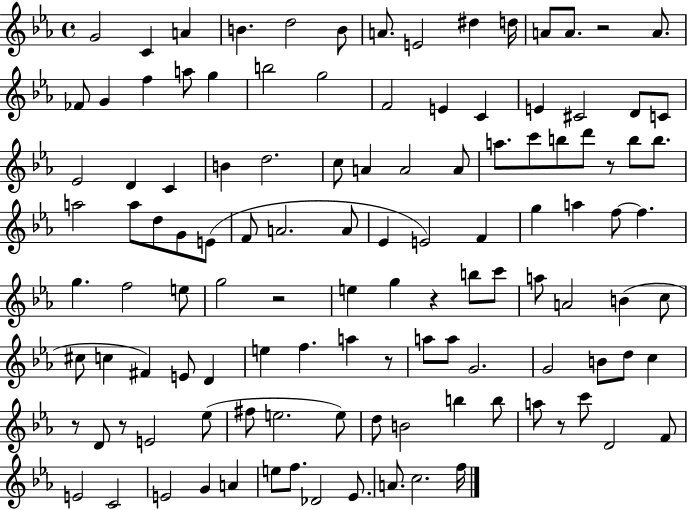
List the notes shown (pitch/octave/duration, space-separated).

G4/h C4/q A4/q B4/q. D5/h B4/e A4/e. E4/h D#5/q D5/s A4/e A4/e. R/h A4/e. Fb4/e G4/q F5/q A5/e G5/q B5/h G5/h F4/h E4/q C4/q E4/q C#4/h D4/e C4/e Eb4/h D4/q C4/q B4/q D5/h. C5/e A4/q A4/h A4/e A5/e. C6/e B5/e D6/e R/e B5/e B5/e. A5/h A5/e D5/e G4/e E4/e F4/e A4/h. A4/e Eb4/q E4/h F4/q G5/q A5/q F5/e F5/q. G5/q. F5/h E5/e G5/h R/h E5/q G5/q R/q B5/e C6/e A5/e A4/h B4/q C5/e C#5/e C5/q F#4/q E4/e D4/q E5/q F5/q. A5/q R/e A5/e A5/e G4/h. G4/h B4/e D5/e C5/q R/e D4/e R/e E4/h Eb5/e F#5/e E5/h. E5/e D5/e B4/h B5/q B5/e A5/e R/e C6/e D4/h F4/e E4/h C4/h E4/h G4/q A4/q E5/e F5/e. Db4/h Eb4/e. A4/e. C5/h. F5/s